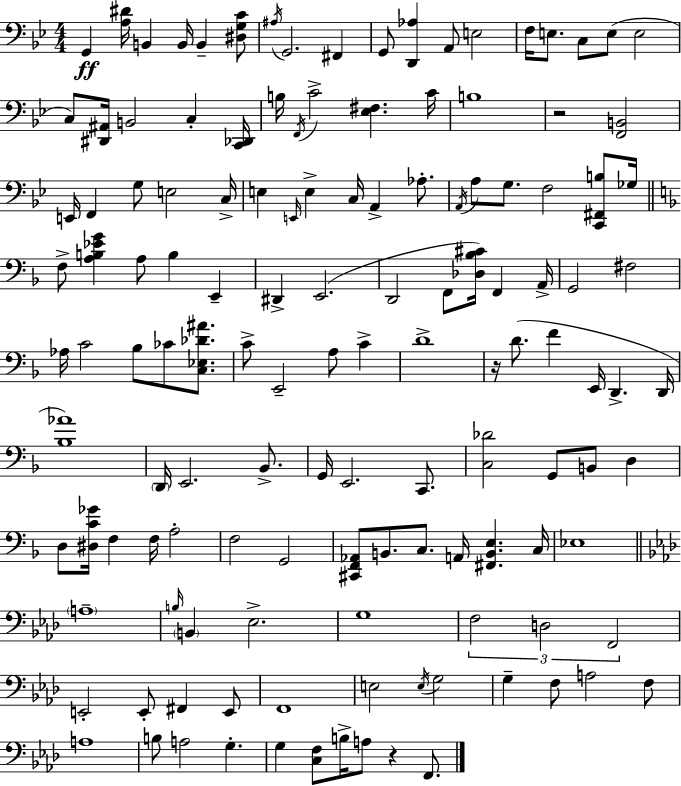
G2/q [A3,D#4]/s B2/q B2/s B2/q [D#3,G3,C4]/e {A#3/s} G2/h. F#2/q G2/e [D2,Ab3]/q A2/e E3/h F3/s E3/e. C3/e E3/e E3/h C3/e [D#2,A#2]/s B2/h C3/q [C2,Db2]/s B3/s {F2/s} C4/h [Eb3,F#3]/q. C4/s B3/w R/h [F2,B2]/h E2/s F2/q G3/e E3/h C3/s E3/q {E2/s} E3/q C3/s A2/q Ab3/e. {A2/s} A3/e G3/e. F3/h [C2,F#2,B3]/e Gb3/s F3/e [A3,B3,Eb4,G4]/q A3/e B3/q E2/q D#2/q E2/h. D2/h F2/e [Db3,Bb3,C#4]/s F2/q A2/s G2/h F#3/h Ab3/s C4/h Bb3/e Cb4/e [C3,Eb3,Db4,A#4]/e. C4/e E2/h A3/e C4/q D4/w R/s D4/e. F4/q E2/s D2/q. D2/s [Bb3,Ab4]/w D2/s E2/h. Bb2/e. G2/s E2/h. C2/e. [C3,Db4]/h G2/e B2/e D3/q D3/e [D#3,C4,Gb4]/s F3/q F3/s A3/h F3/h G2/h [C#2,F2,Ab2]/e B2/e. C3/e. A2/s [F#2,B2,E3]/q. C3/s Eb3/w A3/w {B3/s} B2/q Eb3/h. G3/w 3(F3/h D3/h F2/h) E2/h E2/e F#2/q E2/e F2/w E3/h {E3/s} G3/h G3/q F3/e A3/h F3/e A3/w B3/e A3/h G3/q. G3/q [C3,F3]/e B3/s A3/e R/q F2/e.